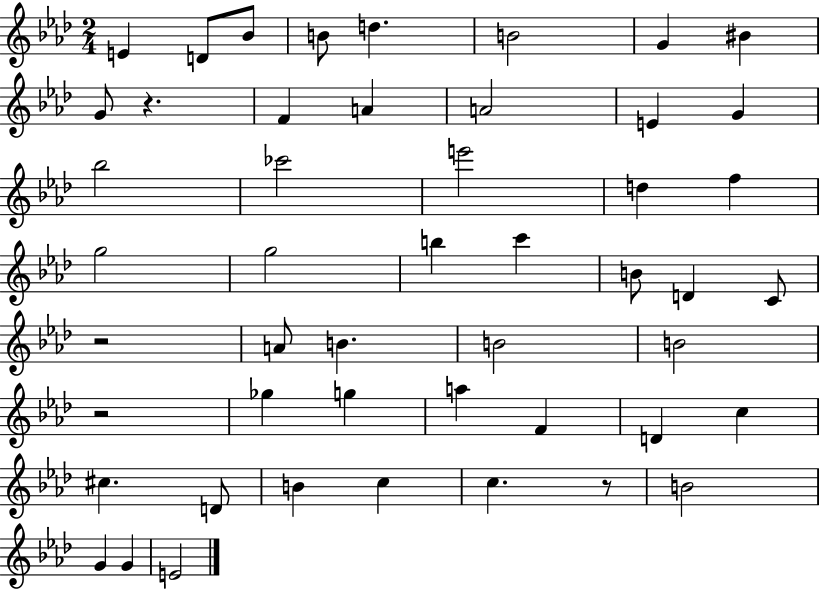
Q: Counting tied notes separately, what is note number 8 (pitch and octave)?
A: B#4